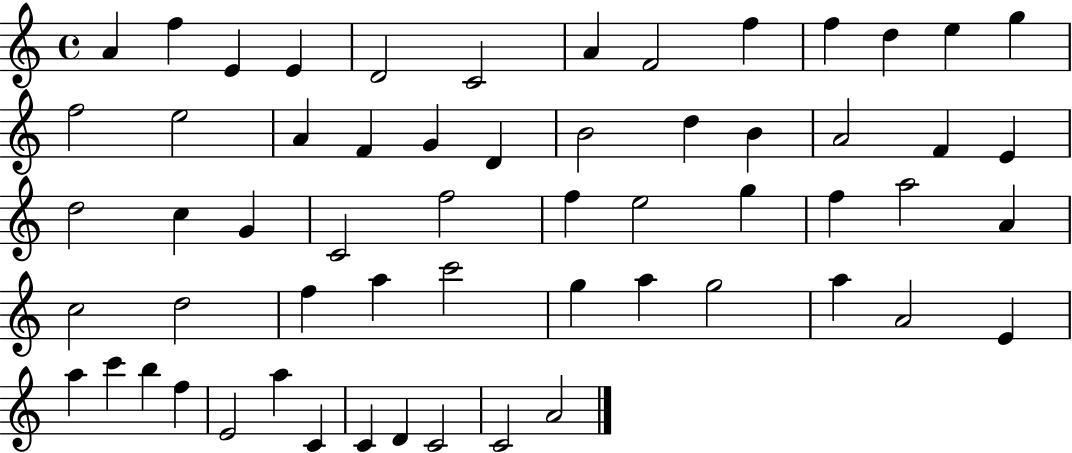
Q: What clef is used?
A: treble